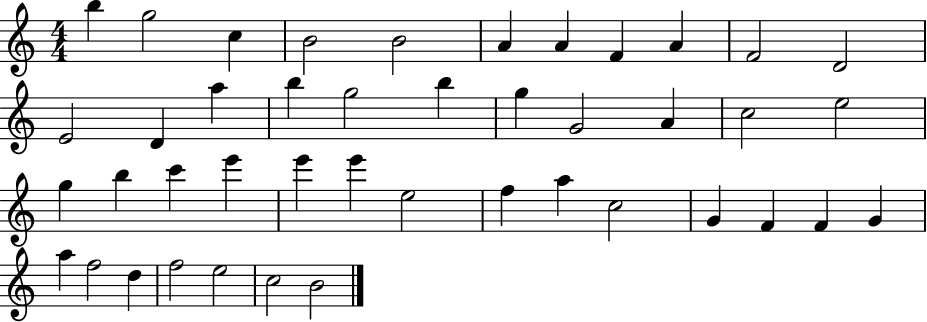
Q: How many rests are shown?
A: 0